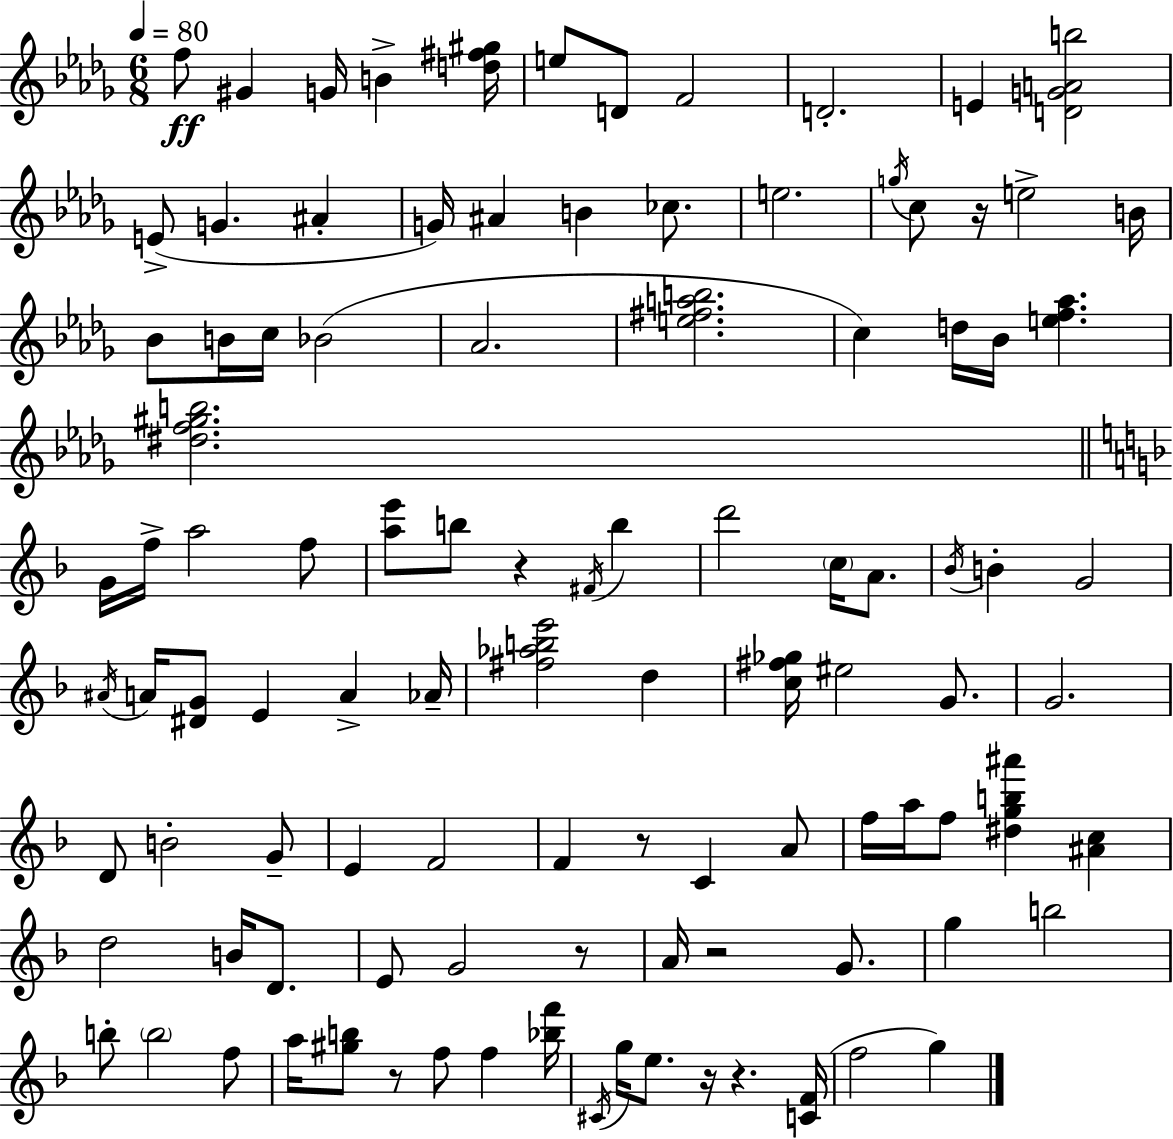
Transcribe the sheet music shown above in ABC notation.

X:1
T:
M:6/8
L:1/8
Q:1/4=80
K:Bbm
!ff!f ^G2 =G/2 !accent!=B2 [=d^f^g]/2 | =e =D F4 | .=D6 | =E2 [=D=G=A=b]4 |
(!accent!=E =G3 .^A2 | =G/2) ^A2 =B2 _c3/2 | =e6 | {/=g/2} c z/2 !accent!=e4 =B/2 |
B =B/2 c/2 (_B4 | A6 | [=e^f=a=b]6 | c2) =d/2 B/2 [=efa]3 |
[^df^g=b]6 ||
K:Dm
G/2 !accent!f/2 a4 f | [ae'] =b z2 {/^F/2} =b2 | d'4 c/2 A3/2 | {/B/2} .=B2 G4 |
{/^A/2} =A/2 [^DG] E2 !accent!=A2 !tenuto!_A/2 | [^f_a=be']4 d2 | [c^f_g]/2 ^e4 =G3/2 | G6 |
D .=B4 !tenuto!G | E2 F4 | F2 z C2 A | f/2 a/2 f [^dg=b^a']2 [^Ac]2 |
d4 =B/2 D3/2 | E G4 z | A/2 z4 G3/2 | g2 =b4 |
.=b =b4 f | a/2 [^g=b] z f f2 [_bf']/2 | {/^C/2} g/2 e3/2 z/2 z3 ([=CF]/2 | f4 g2) |]